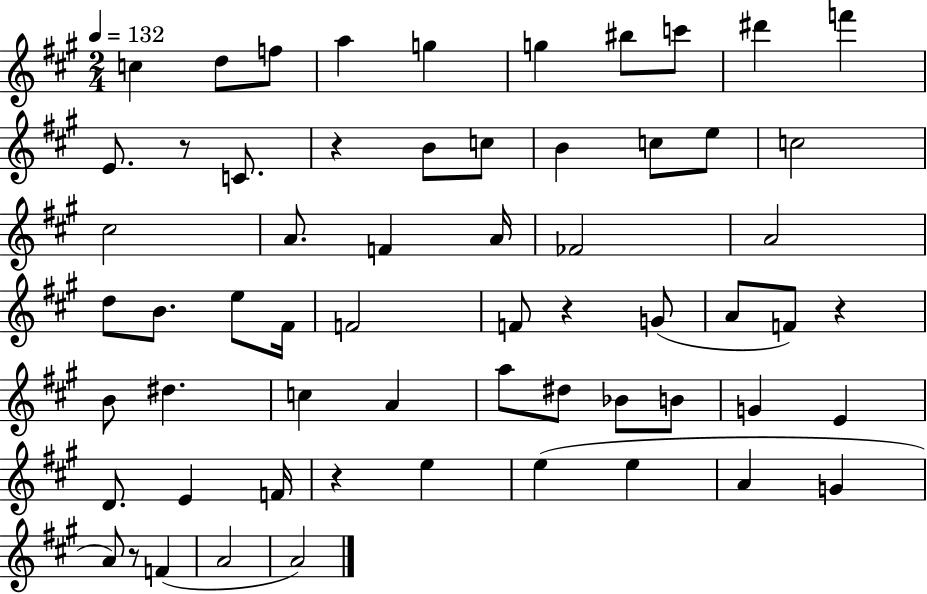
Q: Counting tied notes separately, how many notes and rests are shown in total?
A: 61